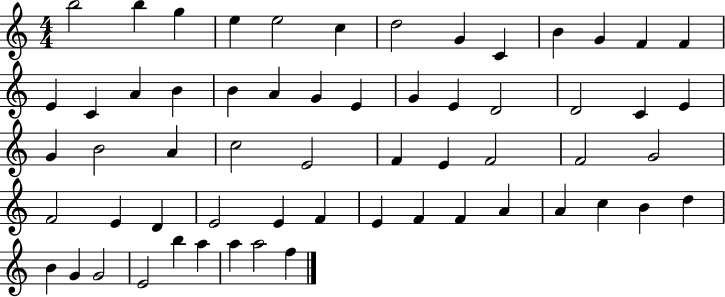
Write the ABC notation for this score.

X:1
T:
M:4/4
L:1/8
K:C
b4 b2 g2 | e2 e4 c2 | d4 G2 C2 | B2 G2 F2 F2 |
E2 C2 A2 B2 | B2 A2 G2 E2 | G2 E2 D4 | D4 C2 E2 |
G2 B4 A2 | c4 E4 | F2 E2 F4 | F4 G4 |
F4 E2 D2 | E4 E2 F2 | E2 F2 F2 A2 | A2 c2 B2 d2 |
B2 G2 G4 | E4 b2 a2 | a2 a4 f2 |]